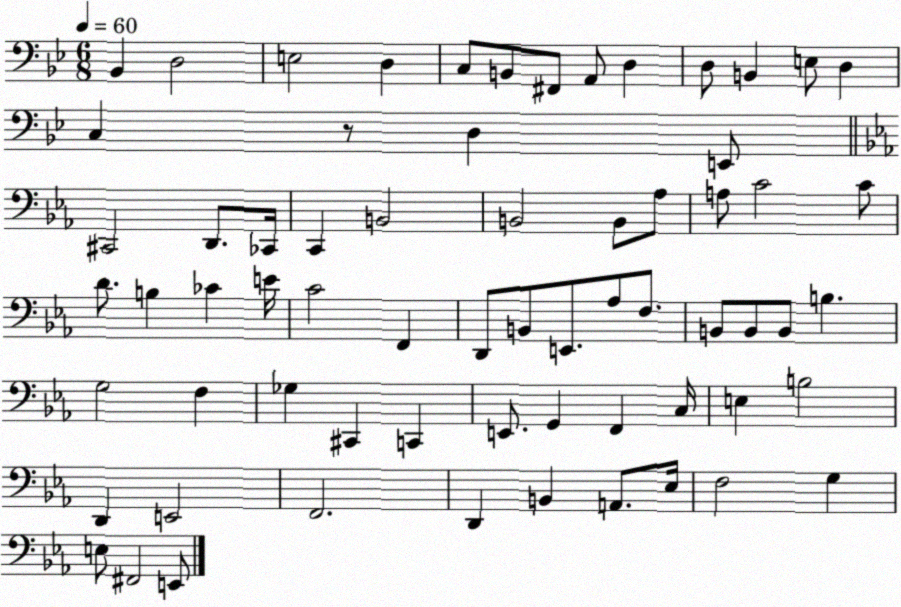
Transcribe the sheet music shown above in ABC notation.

X:1
T:
M:6/8
L:1/8
Q:1/4=60
K:Bb clef=bass
B,,2 D,4 | =E,4 D,2 | C, =B,, ^F,, A,, D,2 | D, =B,,2 =E, D,2 |
C,2 z D,2 =E,, ||
K:Cm clef=bass
^C,,4 D,,3/2 _C,,/2 | C,,2 =B,,4 | =B,,4 =B,, A, | =A, C4 C |
D3/2 =B,2 _C2 =E/2 | C4 F,,2 | D,, =B,, =E,,3/2 A, F,3/2 | =B,, =B,, =B,, =B,3 |
G,4 F,2 | _G,2 ^C,,2 =C,,2 | =E,,3/2 G,,2 F,,2 C,/2 | =E,2 =B,4 |
D,,2 =E,,4 | F,,6 | D,,2 =B,,2 =A,,3/2 E,/2 | F,4 G,2 |
=E, ^F,,4 =E,, |]